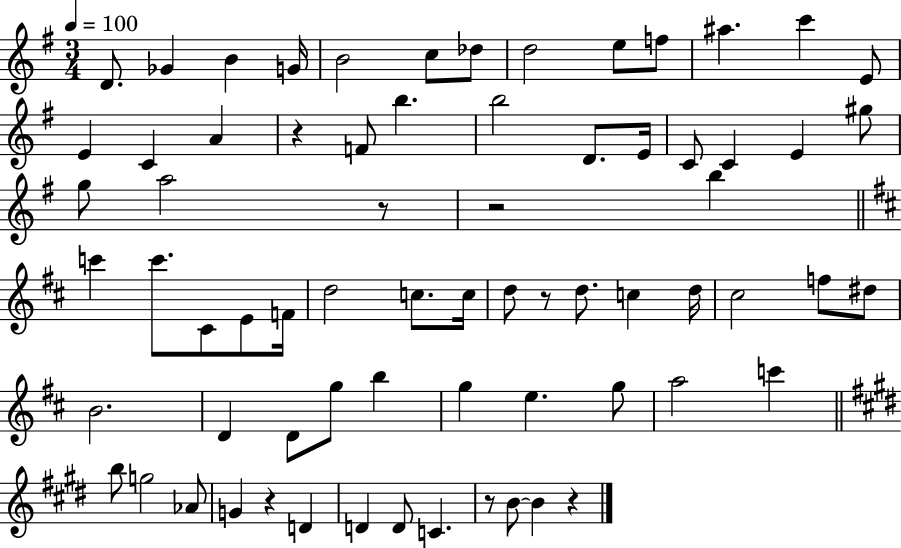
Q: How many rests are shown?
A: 7